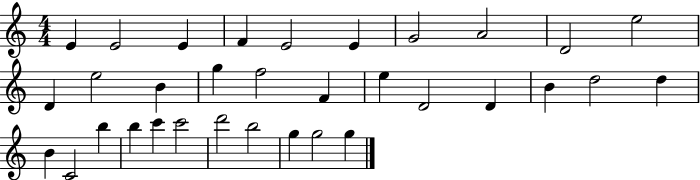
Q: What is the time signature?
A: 4/4